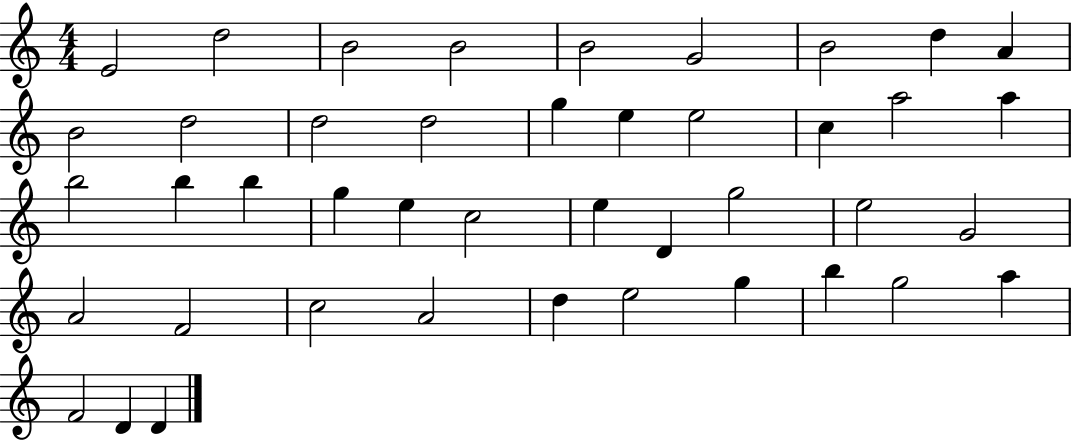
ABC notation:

X:1
T:
M:4/4
L:1/8
K:C
E4 d4 | B4 B4 | B4 G4 | B4 d2 A2 |
B4 d4 | d4 d4 | g2 e2 e4 | c2 a4 a2 |
b4 b2 b2 | g2 e2 c4 | e2 D2 g4 | e4 G4 |
A4 F4 | c4 A4 | d2 e4 g2 | b2 g4 a2 |
F4 D2 D2 |]